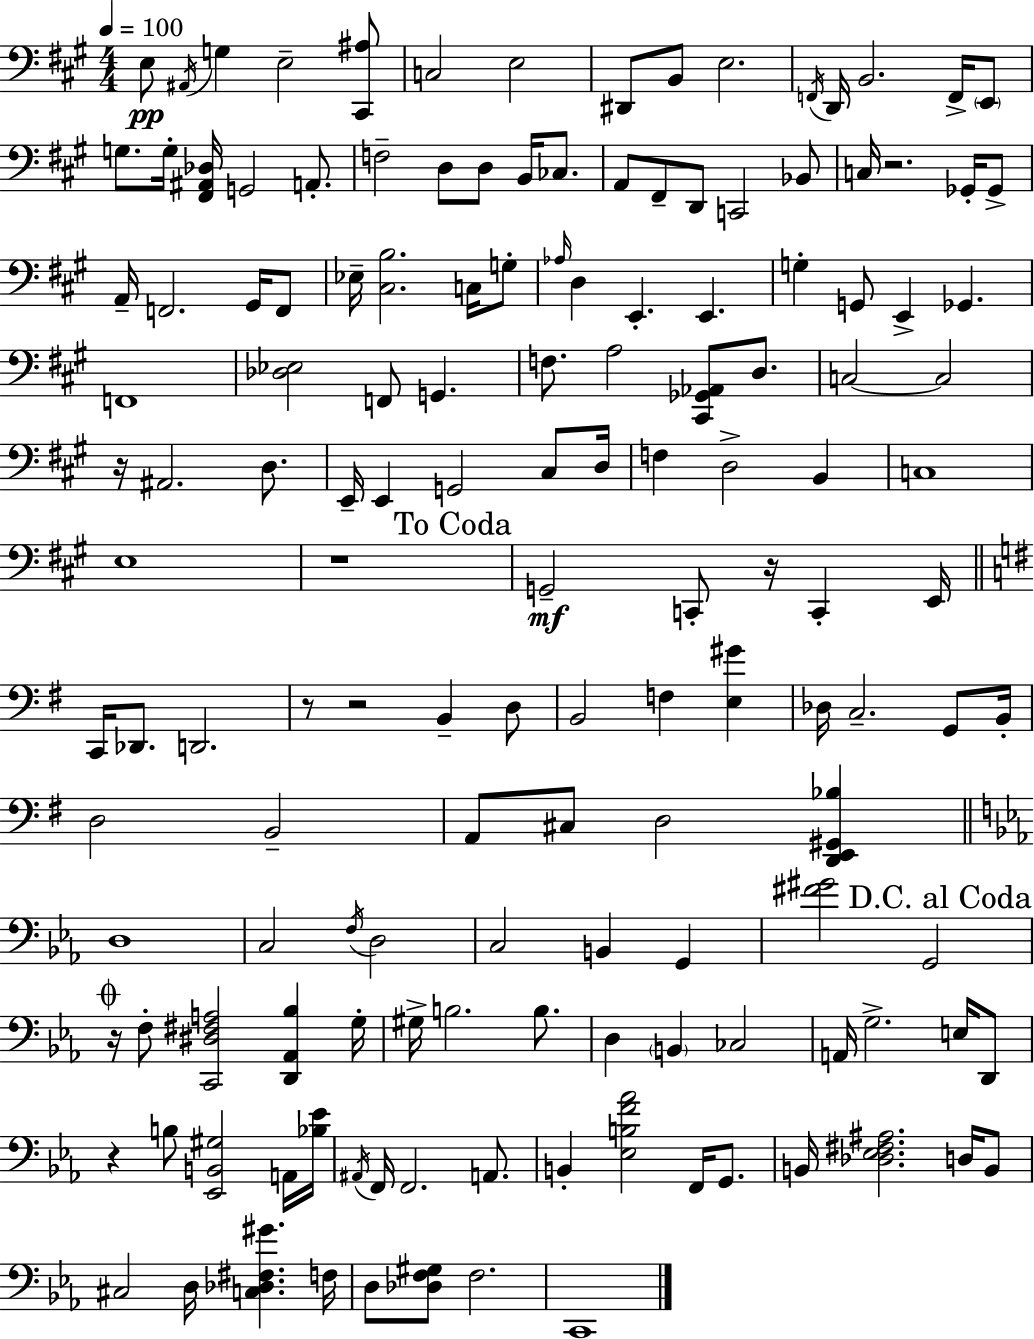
E3/e {A#2/s} G3/q E3/h [C#2,A#3]/e C3/h E3/h D#2/e B2/e E3/h. {F2/s} D2/s B2/h. F2/s E2/e G3/e. G3/s [F#2,A#2,Db3]/s G2/h A2/e. F3/h D3/e D3/e B2/s Cb3/e. A2/e F#2/e D2/e C2/h Bb2/e C3/s R/h. Gb2/s Gb2/e A2/s F2/h. G#2/s F2/e Eb3/s [C#3,B3]/h. C3/s G3/e {Ab3/s} D3/q E2/q. E2/q. G3/q G2/e E2/q Gb2/q. F2/w [Db3,Eb3]/h F2/e G2/q. F3/e. A3/h [C#2,Gb2,Ab2]/e D3/e. C3/h C3/h R/s A#2/h. D3/e. E2/s E2/q G2/h C#3/e D3/s F3/q D3/h B2/q C3/w E3/w R/w G2/h C2/e R/s C2/q E2/s C2/s Db2/e. D2/h. R/e R/h B2/q D3/e B2/h F3/q [E3,G#4]/q Db3/s C3/h. G2/e B2/s D3/h B2/h A2/e C#3/e D3/h [D2,E2,G#2,Bb3]/q D3/w C3/h {F3/s} D3/h C3/h B2/q G2/q [F#4,G#4]/h G2/h R/s F3/e [C2,D#3,F#3,A3]/h [D2,Ab2,Bb3]/q G3/s G#3/s B3/h. B3/e. D3/q B2/q Cb3/h A2/s G3/h. E3/s D2/e R/q B3/e [Eb2,B2,G#3]/h A2/s [Bb3,Eb4]/s {A#2/s} F2/s F2/h. A2/e. B2/q [Eb3,B3,F4,Ab4]/h F2/s G2/e. B2/s [Db3,Eb3,F#3,A#3]/h. D3/s B2/e C#3/h D3/s [C3,Db3,F#3,G#4]/q. F3/s D3/e [Db3,F3,G#3]/e F3/h. C2/w